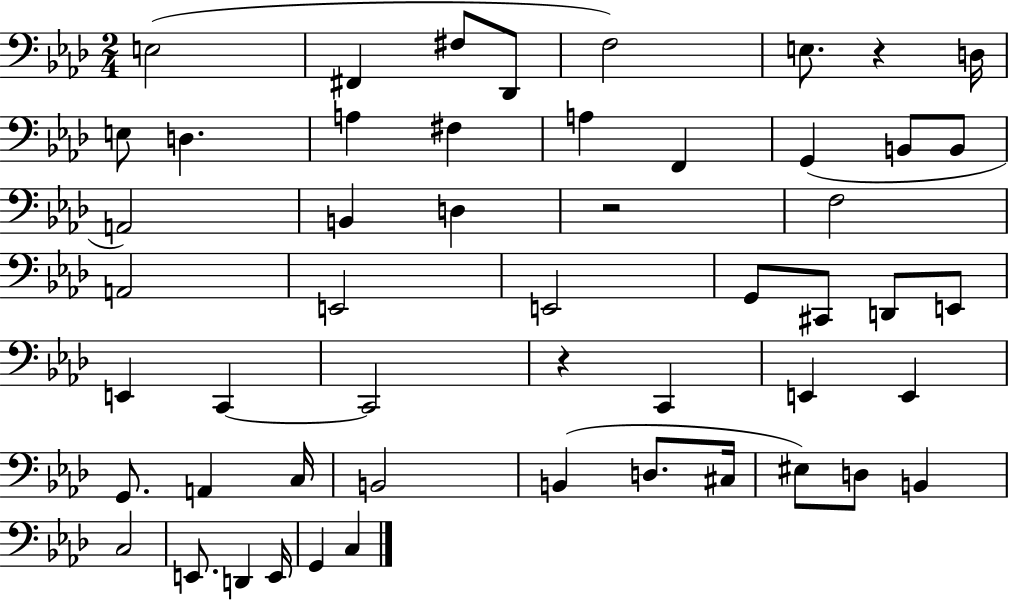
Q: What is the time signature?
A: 2/4